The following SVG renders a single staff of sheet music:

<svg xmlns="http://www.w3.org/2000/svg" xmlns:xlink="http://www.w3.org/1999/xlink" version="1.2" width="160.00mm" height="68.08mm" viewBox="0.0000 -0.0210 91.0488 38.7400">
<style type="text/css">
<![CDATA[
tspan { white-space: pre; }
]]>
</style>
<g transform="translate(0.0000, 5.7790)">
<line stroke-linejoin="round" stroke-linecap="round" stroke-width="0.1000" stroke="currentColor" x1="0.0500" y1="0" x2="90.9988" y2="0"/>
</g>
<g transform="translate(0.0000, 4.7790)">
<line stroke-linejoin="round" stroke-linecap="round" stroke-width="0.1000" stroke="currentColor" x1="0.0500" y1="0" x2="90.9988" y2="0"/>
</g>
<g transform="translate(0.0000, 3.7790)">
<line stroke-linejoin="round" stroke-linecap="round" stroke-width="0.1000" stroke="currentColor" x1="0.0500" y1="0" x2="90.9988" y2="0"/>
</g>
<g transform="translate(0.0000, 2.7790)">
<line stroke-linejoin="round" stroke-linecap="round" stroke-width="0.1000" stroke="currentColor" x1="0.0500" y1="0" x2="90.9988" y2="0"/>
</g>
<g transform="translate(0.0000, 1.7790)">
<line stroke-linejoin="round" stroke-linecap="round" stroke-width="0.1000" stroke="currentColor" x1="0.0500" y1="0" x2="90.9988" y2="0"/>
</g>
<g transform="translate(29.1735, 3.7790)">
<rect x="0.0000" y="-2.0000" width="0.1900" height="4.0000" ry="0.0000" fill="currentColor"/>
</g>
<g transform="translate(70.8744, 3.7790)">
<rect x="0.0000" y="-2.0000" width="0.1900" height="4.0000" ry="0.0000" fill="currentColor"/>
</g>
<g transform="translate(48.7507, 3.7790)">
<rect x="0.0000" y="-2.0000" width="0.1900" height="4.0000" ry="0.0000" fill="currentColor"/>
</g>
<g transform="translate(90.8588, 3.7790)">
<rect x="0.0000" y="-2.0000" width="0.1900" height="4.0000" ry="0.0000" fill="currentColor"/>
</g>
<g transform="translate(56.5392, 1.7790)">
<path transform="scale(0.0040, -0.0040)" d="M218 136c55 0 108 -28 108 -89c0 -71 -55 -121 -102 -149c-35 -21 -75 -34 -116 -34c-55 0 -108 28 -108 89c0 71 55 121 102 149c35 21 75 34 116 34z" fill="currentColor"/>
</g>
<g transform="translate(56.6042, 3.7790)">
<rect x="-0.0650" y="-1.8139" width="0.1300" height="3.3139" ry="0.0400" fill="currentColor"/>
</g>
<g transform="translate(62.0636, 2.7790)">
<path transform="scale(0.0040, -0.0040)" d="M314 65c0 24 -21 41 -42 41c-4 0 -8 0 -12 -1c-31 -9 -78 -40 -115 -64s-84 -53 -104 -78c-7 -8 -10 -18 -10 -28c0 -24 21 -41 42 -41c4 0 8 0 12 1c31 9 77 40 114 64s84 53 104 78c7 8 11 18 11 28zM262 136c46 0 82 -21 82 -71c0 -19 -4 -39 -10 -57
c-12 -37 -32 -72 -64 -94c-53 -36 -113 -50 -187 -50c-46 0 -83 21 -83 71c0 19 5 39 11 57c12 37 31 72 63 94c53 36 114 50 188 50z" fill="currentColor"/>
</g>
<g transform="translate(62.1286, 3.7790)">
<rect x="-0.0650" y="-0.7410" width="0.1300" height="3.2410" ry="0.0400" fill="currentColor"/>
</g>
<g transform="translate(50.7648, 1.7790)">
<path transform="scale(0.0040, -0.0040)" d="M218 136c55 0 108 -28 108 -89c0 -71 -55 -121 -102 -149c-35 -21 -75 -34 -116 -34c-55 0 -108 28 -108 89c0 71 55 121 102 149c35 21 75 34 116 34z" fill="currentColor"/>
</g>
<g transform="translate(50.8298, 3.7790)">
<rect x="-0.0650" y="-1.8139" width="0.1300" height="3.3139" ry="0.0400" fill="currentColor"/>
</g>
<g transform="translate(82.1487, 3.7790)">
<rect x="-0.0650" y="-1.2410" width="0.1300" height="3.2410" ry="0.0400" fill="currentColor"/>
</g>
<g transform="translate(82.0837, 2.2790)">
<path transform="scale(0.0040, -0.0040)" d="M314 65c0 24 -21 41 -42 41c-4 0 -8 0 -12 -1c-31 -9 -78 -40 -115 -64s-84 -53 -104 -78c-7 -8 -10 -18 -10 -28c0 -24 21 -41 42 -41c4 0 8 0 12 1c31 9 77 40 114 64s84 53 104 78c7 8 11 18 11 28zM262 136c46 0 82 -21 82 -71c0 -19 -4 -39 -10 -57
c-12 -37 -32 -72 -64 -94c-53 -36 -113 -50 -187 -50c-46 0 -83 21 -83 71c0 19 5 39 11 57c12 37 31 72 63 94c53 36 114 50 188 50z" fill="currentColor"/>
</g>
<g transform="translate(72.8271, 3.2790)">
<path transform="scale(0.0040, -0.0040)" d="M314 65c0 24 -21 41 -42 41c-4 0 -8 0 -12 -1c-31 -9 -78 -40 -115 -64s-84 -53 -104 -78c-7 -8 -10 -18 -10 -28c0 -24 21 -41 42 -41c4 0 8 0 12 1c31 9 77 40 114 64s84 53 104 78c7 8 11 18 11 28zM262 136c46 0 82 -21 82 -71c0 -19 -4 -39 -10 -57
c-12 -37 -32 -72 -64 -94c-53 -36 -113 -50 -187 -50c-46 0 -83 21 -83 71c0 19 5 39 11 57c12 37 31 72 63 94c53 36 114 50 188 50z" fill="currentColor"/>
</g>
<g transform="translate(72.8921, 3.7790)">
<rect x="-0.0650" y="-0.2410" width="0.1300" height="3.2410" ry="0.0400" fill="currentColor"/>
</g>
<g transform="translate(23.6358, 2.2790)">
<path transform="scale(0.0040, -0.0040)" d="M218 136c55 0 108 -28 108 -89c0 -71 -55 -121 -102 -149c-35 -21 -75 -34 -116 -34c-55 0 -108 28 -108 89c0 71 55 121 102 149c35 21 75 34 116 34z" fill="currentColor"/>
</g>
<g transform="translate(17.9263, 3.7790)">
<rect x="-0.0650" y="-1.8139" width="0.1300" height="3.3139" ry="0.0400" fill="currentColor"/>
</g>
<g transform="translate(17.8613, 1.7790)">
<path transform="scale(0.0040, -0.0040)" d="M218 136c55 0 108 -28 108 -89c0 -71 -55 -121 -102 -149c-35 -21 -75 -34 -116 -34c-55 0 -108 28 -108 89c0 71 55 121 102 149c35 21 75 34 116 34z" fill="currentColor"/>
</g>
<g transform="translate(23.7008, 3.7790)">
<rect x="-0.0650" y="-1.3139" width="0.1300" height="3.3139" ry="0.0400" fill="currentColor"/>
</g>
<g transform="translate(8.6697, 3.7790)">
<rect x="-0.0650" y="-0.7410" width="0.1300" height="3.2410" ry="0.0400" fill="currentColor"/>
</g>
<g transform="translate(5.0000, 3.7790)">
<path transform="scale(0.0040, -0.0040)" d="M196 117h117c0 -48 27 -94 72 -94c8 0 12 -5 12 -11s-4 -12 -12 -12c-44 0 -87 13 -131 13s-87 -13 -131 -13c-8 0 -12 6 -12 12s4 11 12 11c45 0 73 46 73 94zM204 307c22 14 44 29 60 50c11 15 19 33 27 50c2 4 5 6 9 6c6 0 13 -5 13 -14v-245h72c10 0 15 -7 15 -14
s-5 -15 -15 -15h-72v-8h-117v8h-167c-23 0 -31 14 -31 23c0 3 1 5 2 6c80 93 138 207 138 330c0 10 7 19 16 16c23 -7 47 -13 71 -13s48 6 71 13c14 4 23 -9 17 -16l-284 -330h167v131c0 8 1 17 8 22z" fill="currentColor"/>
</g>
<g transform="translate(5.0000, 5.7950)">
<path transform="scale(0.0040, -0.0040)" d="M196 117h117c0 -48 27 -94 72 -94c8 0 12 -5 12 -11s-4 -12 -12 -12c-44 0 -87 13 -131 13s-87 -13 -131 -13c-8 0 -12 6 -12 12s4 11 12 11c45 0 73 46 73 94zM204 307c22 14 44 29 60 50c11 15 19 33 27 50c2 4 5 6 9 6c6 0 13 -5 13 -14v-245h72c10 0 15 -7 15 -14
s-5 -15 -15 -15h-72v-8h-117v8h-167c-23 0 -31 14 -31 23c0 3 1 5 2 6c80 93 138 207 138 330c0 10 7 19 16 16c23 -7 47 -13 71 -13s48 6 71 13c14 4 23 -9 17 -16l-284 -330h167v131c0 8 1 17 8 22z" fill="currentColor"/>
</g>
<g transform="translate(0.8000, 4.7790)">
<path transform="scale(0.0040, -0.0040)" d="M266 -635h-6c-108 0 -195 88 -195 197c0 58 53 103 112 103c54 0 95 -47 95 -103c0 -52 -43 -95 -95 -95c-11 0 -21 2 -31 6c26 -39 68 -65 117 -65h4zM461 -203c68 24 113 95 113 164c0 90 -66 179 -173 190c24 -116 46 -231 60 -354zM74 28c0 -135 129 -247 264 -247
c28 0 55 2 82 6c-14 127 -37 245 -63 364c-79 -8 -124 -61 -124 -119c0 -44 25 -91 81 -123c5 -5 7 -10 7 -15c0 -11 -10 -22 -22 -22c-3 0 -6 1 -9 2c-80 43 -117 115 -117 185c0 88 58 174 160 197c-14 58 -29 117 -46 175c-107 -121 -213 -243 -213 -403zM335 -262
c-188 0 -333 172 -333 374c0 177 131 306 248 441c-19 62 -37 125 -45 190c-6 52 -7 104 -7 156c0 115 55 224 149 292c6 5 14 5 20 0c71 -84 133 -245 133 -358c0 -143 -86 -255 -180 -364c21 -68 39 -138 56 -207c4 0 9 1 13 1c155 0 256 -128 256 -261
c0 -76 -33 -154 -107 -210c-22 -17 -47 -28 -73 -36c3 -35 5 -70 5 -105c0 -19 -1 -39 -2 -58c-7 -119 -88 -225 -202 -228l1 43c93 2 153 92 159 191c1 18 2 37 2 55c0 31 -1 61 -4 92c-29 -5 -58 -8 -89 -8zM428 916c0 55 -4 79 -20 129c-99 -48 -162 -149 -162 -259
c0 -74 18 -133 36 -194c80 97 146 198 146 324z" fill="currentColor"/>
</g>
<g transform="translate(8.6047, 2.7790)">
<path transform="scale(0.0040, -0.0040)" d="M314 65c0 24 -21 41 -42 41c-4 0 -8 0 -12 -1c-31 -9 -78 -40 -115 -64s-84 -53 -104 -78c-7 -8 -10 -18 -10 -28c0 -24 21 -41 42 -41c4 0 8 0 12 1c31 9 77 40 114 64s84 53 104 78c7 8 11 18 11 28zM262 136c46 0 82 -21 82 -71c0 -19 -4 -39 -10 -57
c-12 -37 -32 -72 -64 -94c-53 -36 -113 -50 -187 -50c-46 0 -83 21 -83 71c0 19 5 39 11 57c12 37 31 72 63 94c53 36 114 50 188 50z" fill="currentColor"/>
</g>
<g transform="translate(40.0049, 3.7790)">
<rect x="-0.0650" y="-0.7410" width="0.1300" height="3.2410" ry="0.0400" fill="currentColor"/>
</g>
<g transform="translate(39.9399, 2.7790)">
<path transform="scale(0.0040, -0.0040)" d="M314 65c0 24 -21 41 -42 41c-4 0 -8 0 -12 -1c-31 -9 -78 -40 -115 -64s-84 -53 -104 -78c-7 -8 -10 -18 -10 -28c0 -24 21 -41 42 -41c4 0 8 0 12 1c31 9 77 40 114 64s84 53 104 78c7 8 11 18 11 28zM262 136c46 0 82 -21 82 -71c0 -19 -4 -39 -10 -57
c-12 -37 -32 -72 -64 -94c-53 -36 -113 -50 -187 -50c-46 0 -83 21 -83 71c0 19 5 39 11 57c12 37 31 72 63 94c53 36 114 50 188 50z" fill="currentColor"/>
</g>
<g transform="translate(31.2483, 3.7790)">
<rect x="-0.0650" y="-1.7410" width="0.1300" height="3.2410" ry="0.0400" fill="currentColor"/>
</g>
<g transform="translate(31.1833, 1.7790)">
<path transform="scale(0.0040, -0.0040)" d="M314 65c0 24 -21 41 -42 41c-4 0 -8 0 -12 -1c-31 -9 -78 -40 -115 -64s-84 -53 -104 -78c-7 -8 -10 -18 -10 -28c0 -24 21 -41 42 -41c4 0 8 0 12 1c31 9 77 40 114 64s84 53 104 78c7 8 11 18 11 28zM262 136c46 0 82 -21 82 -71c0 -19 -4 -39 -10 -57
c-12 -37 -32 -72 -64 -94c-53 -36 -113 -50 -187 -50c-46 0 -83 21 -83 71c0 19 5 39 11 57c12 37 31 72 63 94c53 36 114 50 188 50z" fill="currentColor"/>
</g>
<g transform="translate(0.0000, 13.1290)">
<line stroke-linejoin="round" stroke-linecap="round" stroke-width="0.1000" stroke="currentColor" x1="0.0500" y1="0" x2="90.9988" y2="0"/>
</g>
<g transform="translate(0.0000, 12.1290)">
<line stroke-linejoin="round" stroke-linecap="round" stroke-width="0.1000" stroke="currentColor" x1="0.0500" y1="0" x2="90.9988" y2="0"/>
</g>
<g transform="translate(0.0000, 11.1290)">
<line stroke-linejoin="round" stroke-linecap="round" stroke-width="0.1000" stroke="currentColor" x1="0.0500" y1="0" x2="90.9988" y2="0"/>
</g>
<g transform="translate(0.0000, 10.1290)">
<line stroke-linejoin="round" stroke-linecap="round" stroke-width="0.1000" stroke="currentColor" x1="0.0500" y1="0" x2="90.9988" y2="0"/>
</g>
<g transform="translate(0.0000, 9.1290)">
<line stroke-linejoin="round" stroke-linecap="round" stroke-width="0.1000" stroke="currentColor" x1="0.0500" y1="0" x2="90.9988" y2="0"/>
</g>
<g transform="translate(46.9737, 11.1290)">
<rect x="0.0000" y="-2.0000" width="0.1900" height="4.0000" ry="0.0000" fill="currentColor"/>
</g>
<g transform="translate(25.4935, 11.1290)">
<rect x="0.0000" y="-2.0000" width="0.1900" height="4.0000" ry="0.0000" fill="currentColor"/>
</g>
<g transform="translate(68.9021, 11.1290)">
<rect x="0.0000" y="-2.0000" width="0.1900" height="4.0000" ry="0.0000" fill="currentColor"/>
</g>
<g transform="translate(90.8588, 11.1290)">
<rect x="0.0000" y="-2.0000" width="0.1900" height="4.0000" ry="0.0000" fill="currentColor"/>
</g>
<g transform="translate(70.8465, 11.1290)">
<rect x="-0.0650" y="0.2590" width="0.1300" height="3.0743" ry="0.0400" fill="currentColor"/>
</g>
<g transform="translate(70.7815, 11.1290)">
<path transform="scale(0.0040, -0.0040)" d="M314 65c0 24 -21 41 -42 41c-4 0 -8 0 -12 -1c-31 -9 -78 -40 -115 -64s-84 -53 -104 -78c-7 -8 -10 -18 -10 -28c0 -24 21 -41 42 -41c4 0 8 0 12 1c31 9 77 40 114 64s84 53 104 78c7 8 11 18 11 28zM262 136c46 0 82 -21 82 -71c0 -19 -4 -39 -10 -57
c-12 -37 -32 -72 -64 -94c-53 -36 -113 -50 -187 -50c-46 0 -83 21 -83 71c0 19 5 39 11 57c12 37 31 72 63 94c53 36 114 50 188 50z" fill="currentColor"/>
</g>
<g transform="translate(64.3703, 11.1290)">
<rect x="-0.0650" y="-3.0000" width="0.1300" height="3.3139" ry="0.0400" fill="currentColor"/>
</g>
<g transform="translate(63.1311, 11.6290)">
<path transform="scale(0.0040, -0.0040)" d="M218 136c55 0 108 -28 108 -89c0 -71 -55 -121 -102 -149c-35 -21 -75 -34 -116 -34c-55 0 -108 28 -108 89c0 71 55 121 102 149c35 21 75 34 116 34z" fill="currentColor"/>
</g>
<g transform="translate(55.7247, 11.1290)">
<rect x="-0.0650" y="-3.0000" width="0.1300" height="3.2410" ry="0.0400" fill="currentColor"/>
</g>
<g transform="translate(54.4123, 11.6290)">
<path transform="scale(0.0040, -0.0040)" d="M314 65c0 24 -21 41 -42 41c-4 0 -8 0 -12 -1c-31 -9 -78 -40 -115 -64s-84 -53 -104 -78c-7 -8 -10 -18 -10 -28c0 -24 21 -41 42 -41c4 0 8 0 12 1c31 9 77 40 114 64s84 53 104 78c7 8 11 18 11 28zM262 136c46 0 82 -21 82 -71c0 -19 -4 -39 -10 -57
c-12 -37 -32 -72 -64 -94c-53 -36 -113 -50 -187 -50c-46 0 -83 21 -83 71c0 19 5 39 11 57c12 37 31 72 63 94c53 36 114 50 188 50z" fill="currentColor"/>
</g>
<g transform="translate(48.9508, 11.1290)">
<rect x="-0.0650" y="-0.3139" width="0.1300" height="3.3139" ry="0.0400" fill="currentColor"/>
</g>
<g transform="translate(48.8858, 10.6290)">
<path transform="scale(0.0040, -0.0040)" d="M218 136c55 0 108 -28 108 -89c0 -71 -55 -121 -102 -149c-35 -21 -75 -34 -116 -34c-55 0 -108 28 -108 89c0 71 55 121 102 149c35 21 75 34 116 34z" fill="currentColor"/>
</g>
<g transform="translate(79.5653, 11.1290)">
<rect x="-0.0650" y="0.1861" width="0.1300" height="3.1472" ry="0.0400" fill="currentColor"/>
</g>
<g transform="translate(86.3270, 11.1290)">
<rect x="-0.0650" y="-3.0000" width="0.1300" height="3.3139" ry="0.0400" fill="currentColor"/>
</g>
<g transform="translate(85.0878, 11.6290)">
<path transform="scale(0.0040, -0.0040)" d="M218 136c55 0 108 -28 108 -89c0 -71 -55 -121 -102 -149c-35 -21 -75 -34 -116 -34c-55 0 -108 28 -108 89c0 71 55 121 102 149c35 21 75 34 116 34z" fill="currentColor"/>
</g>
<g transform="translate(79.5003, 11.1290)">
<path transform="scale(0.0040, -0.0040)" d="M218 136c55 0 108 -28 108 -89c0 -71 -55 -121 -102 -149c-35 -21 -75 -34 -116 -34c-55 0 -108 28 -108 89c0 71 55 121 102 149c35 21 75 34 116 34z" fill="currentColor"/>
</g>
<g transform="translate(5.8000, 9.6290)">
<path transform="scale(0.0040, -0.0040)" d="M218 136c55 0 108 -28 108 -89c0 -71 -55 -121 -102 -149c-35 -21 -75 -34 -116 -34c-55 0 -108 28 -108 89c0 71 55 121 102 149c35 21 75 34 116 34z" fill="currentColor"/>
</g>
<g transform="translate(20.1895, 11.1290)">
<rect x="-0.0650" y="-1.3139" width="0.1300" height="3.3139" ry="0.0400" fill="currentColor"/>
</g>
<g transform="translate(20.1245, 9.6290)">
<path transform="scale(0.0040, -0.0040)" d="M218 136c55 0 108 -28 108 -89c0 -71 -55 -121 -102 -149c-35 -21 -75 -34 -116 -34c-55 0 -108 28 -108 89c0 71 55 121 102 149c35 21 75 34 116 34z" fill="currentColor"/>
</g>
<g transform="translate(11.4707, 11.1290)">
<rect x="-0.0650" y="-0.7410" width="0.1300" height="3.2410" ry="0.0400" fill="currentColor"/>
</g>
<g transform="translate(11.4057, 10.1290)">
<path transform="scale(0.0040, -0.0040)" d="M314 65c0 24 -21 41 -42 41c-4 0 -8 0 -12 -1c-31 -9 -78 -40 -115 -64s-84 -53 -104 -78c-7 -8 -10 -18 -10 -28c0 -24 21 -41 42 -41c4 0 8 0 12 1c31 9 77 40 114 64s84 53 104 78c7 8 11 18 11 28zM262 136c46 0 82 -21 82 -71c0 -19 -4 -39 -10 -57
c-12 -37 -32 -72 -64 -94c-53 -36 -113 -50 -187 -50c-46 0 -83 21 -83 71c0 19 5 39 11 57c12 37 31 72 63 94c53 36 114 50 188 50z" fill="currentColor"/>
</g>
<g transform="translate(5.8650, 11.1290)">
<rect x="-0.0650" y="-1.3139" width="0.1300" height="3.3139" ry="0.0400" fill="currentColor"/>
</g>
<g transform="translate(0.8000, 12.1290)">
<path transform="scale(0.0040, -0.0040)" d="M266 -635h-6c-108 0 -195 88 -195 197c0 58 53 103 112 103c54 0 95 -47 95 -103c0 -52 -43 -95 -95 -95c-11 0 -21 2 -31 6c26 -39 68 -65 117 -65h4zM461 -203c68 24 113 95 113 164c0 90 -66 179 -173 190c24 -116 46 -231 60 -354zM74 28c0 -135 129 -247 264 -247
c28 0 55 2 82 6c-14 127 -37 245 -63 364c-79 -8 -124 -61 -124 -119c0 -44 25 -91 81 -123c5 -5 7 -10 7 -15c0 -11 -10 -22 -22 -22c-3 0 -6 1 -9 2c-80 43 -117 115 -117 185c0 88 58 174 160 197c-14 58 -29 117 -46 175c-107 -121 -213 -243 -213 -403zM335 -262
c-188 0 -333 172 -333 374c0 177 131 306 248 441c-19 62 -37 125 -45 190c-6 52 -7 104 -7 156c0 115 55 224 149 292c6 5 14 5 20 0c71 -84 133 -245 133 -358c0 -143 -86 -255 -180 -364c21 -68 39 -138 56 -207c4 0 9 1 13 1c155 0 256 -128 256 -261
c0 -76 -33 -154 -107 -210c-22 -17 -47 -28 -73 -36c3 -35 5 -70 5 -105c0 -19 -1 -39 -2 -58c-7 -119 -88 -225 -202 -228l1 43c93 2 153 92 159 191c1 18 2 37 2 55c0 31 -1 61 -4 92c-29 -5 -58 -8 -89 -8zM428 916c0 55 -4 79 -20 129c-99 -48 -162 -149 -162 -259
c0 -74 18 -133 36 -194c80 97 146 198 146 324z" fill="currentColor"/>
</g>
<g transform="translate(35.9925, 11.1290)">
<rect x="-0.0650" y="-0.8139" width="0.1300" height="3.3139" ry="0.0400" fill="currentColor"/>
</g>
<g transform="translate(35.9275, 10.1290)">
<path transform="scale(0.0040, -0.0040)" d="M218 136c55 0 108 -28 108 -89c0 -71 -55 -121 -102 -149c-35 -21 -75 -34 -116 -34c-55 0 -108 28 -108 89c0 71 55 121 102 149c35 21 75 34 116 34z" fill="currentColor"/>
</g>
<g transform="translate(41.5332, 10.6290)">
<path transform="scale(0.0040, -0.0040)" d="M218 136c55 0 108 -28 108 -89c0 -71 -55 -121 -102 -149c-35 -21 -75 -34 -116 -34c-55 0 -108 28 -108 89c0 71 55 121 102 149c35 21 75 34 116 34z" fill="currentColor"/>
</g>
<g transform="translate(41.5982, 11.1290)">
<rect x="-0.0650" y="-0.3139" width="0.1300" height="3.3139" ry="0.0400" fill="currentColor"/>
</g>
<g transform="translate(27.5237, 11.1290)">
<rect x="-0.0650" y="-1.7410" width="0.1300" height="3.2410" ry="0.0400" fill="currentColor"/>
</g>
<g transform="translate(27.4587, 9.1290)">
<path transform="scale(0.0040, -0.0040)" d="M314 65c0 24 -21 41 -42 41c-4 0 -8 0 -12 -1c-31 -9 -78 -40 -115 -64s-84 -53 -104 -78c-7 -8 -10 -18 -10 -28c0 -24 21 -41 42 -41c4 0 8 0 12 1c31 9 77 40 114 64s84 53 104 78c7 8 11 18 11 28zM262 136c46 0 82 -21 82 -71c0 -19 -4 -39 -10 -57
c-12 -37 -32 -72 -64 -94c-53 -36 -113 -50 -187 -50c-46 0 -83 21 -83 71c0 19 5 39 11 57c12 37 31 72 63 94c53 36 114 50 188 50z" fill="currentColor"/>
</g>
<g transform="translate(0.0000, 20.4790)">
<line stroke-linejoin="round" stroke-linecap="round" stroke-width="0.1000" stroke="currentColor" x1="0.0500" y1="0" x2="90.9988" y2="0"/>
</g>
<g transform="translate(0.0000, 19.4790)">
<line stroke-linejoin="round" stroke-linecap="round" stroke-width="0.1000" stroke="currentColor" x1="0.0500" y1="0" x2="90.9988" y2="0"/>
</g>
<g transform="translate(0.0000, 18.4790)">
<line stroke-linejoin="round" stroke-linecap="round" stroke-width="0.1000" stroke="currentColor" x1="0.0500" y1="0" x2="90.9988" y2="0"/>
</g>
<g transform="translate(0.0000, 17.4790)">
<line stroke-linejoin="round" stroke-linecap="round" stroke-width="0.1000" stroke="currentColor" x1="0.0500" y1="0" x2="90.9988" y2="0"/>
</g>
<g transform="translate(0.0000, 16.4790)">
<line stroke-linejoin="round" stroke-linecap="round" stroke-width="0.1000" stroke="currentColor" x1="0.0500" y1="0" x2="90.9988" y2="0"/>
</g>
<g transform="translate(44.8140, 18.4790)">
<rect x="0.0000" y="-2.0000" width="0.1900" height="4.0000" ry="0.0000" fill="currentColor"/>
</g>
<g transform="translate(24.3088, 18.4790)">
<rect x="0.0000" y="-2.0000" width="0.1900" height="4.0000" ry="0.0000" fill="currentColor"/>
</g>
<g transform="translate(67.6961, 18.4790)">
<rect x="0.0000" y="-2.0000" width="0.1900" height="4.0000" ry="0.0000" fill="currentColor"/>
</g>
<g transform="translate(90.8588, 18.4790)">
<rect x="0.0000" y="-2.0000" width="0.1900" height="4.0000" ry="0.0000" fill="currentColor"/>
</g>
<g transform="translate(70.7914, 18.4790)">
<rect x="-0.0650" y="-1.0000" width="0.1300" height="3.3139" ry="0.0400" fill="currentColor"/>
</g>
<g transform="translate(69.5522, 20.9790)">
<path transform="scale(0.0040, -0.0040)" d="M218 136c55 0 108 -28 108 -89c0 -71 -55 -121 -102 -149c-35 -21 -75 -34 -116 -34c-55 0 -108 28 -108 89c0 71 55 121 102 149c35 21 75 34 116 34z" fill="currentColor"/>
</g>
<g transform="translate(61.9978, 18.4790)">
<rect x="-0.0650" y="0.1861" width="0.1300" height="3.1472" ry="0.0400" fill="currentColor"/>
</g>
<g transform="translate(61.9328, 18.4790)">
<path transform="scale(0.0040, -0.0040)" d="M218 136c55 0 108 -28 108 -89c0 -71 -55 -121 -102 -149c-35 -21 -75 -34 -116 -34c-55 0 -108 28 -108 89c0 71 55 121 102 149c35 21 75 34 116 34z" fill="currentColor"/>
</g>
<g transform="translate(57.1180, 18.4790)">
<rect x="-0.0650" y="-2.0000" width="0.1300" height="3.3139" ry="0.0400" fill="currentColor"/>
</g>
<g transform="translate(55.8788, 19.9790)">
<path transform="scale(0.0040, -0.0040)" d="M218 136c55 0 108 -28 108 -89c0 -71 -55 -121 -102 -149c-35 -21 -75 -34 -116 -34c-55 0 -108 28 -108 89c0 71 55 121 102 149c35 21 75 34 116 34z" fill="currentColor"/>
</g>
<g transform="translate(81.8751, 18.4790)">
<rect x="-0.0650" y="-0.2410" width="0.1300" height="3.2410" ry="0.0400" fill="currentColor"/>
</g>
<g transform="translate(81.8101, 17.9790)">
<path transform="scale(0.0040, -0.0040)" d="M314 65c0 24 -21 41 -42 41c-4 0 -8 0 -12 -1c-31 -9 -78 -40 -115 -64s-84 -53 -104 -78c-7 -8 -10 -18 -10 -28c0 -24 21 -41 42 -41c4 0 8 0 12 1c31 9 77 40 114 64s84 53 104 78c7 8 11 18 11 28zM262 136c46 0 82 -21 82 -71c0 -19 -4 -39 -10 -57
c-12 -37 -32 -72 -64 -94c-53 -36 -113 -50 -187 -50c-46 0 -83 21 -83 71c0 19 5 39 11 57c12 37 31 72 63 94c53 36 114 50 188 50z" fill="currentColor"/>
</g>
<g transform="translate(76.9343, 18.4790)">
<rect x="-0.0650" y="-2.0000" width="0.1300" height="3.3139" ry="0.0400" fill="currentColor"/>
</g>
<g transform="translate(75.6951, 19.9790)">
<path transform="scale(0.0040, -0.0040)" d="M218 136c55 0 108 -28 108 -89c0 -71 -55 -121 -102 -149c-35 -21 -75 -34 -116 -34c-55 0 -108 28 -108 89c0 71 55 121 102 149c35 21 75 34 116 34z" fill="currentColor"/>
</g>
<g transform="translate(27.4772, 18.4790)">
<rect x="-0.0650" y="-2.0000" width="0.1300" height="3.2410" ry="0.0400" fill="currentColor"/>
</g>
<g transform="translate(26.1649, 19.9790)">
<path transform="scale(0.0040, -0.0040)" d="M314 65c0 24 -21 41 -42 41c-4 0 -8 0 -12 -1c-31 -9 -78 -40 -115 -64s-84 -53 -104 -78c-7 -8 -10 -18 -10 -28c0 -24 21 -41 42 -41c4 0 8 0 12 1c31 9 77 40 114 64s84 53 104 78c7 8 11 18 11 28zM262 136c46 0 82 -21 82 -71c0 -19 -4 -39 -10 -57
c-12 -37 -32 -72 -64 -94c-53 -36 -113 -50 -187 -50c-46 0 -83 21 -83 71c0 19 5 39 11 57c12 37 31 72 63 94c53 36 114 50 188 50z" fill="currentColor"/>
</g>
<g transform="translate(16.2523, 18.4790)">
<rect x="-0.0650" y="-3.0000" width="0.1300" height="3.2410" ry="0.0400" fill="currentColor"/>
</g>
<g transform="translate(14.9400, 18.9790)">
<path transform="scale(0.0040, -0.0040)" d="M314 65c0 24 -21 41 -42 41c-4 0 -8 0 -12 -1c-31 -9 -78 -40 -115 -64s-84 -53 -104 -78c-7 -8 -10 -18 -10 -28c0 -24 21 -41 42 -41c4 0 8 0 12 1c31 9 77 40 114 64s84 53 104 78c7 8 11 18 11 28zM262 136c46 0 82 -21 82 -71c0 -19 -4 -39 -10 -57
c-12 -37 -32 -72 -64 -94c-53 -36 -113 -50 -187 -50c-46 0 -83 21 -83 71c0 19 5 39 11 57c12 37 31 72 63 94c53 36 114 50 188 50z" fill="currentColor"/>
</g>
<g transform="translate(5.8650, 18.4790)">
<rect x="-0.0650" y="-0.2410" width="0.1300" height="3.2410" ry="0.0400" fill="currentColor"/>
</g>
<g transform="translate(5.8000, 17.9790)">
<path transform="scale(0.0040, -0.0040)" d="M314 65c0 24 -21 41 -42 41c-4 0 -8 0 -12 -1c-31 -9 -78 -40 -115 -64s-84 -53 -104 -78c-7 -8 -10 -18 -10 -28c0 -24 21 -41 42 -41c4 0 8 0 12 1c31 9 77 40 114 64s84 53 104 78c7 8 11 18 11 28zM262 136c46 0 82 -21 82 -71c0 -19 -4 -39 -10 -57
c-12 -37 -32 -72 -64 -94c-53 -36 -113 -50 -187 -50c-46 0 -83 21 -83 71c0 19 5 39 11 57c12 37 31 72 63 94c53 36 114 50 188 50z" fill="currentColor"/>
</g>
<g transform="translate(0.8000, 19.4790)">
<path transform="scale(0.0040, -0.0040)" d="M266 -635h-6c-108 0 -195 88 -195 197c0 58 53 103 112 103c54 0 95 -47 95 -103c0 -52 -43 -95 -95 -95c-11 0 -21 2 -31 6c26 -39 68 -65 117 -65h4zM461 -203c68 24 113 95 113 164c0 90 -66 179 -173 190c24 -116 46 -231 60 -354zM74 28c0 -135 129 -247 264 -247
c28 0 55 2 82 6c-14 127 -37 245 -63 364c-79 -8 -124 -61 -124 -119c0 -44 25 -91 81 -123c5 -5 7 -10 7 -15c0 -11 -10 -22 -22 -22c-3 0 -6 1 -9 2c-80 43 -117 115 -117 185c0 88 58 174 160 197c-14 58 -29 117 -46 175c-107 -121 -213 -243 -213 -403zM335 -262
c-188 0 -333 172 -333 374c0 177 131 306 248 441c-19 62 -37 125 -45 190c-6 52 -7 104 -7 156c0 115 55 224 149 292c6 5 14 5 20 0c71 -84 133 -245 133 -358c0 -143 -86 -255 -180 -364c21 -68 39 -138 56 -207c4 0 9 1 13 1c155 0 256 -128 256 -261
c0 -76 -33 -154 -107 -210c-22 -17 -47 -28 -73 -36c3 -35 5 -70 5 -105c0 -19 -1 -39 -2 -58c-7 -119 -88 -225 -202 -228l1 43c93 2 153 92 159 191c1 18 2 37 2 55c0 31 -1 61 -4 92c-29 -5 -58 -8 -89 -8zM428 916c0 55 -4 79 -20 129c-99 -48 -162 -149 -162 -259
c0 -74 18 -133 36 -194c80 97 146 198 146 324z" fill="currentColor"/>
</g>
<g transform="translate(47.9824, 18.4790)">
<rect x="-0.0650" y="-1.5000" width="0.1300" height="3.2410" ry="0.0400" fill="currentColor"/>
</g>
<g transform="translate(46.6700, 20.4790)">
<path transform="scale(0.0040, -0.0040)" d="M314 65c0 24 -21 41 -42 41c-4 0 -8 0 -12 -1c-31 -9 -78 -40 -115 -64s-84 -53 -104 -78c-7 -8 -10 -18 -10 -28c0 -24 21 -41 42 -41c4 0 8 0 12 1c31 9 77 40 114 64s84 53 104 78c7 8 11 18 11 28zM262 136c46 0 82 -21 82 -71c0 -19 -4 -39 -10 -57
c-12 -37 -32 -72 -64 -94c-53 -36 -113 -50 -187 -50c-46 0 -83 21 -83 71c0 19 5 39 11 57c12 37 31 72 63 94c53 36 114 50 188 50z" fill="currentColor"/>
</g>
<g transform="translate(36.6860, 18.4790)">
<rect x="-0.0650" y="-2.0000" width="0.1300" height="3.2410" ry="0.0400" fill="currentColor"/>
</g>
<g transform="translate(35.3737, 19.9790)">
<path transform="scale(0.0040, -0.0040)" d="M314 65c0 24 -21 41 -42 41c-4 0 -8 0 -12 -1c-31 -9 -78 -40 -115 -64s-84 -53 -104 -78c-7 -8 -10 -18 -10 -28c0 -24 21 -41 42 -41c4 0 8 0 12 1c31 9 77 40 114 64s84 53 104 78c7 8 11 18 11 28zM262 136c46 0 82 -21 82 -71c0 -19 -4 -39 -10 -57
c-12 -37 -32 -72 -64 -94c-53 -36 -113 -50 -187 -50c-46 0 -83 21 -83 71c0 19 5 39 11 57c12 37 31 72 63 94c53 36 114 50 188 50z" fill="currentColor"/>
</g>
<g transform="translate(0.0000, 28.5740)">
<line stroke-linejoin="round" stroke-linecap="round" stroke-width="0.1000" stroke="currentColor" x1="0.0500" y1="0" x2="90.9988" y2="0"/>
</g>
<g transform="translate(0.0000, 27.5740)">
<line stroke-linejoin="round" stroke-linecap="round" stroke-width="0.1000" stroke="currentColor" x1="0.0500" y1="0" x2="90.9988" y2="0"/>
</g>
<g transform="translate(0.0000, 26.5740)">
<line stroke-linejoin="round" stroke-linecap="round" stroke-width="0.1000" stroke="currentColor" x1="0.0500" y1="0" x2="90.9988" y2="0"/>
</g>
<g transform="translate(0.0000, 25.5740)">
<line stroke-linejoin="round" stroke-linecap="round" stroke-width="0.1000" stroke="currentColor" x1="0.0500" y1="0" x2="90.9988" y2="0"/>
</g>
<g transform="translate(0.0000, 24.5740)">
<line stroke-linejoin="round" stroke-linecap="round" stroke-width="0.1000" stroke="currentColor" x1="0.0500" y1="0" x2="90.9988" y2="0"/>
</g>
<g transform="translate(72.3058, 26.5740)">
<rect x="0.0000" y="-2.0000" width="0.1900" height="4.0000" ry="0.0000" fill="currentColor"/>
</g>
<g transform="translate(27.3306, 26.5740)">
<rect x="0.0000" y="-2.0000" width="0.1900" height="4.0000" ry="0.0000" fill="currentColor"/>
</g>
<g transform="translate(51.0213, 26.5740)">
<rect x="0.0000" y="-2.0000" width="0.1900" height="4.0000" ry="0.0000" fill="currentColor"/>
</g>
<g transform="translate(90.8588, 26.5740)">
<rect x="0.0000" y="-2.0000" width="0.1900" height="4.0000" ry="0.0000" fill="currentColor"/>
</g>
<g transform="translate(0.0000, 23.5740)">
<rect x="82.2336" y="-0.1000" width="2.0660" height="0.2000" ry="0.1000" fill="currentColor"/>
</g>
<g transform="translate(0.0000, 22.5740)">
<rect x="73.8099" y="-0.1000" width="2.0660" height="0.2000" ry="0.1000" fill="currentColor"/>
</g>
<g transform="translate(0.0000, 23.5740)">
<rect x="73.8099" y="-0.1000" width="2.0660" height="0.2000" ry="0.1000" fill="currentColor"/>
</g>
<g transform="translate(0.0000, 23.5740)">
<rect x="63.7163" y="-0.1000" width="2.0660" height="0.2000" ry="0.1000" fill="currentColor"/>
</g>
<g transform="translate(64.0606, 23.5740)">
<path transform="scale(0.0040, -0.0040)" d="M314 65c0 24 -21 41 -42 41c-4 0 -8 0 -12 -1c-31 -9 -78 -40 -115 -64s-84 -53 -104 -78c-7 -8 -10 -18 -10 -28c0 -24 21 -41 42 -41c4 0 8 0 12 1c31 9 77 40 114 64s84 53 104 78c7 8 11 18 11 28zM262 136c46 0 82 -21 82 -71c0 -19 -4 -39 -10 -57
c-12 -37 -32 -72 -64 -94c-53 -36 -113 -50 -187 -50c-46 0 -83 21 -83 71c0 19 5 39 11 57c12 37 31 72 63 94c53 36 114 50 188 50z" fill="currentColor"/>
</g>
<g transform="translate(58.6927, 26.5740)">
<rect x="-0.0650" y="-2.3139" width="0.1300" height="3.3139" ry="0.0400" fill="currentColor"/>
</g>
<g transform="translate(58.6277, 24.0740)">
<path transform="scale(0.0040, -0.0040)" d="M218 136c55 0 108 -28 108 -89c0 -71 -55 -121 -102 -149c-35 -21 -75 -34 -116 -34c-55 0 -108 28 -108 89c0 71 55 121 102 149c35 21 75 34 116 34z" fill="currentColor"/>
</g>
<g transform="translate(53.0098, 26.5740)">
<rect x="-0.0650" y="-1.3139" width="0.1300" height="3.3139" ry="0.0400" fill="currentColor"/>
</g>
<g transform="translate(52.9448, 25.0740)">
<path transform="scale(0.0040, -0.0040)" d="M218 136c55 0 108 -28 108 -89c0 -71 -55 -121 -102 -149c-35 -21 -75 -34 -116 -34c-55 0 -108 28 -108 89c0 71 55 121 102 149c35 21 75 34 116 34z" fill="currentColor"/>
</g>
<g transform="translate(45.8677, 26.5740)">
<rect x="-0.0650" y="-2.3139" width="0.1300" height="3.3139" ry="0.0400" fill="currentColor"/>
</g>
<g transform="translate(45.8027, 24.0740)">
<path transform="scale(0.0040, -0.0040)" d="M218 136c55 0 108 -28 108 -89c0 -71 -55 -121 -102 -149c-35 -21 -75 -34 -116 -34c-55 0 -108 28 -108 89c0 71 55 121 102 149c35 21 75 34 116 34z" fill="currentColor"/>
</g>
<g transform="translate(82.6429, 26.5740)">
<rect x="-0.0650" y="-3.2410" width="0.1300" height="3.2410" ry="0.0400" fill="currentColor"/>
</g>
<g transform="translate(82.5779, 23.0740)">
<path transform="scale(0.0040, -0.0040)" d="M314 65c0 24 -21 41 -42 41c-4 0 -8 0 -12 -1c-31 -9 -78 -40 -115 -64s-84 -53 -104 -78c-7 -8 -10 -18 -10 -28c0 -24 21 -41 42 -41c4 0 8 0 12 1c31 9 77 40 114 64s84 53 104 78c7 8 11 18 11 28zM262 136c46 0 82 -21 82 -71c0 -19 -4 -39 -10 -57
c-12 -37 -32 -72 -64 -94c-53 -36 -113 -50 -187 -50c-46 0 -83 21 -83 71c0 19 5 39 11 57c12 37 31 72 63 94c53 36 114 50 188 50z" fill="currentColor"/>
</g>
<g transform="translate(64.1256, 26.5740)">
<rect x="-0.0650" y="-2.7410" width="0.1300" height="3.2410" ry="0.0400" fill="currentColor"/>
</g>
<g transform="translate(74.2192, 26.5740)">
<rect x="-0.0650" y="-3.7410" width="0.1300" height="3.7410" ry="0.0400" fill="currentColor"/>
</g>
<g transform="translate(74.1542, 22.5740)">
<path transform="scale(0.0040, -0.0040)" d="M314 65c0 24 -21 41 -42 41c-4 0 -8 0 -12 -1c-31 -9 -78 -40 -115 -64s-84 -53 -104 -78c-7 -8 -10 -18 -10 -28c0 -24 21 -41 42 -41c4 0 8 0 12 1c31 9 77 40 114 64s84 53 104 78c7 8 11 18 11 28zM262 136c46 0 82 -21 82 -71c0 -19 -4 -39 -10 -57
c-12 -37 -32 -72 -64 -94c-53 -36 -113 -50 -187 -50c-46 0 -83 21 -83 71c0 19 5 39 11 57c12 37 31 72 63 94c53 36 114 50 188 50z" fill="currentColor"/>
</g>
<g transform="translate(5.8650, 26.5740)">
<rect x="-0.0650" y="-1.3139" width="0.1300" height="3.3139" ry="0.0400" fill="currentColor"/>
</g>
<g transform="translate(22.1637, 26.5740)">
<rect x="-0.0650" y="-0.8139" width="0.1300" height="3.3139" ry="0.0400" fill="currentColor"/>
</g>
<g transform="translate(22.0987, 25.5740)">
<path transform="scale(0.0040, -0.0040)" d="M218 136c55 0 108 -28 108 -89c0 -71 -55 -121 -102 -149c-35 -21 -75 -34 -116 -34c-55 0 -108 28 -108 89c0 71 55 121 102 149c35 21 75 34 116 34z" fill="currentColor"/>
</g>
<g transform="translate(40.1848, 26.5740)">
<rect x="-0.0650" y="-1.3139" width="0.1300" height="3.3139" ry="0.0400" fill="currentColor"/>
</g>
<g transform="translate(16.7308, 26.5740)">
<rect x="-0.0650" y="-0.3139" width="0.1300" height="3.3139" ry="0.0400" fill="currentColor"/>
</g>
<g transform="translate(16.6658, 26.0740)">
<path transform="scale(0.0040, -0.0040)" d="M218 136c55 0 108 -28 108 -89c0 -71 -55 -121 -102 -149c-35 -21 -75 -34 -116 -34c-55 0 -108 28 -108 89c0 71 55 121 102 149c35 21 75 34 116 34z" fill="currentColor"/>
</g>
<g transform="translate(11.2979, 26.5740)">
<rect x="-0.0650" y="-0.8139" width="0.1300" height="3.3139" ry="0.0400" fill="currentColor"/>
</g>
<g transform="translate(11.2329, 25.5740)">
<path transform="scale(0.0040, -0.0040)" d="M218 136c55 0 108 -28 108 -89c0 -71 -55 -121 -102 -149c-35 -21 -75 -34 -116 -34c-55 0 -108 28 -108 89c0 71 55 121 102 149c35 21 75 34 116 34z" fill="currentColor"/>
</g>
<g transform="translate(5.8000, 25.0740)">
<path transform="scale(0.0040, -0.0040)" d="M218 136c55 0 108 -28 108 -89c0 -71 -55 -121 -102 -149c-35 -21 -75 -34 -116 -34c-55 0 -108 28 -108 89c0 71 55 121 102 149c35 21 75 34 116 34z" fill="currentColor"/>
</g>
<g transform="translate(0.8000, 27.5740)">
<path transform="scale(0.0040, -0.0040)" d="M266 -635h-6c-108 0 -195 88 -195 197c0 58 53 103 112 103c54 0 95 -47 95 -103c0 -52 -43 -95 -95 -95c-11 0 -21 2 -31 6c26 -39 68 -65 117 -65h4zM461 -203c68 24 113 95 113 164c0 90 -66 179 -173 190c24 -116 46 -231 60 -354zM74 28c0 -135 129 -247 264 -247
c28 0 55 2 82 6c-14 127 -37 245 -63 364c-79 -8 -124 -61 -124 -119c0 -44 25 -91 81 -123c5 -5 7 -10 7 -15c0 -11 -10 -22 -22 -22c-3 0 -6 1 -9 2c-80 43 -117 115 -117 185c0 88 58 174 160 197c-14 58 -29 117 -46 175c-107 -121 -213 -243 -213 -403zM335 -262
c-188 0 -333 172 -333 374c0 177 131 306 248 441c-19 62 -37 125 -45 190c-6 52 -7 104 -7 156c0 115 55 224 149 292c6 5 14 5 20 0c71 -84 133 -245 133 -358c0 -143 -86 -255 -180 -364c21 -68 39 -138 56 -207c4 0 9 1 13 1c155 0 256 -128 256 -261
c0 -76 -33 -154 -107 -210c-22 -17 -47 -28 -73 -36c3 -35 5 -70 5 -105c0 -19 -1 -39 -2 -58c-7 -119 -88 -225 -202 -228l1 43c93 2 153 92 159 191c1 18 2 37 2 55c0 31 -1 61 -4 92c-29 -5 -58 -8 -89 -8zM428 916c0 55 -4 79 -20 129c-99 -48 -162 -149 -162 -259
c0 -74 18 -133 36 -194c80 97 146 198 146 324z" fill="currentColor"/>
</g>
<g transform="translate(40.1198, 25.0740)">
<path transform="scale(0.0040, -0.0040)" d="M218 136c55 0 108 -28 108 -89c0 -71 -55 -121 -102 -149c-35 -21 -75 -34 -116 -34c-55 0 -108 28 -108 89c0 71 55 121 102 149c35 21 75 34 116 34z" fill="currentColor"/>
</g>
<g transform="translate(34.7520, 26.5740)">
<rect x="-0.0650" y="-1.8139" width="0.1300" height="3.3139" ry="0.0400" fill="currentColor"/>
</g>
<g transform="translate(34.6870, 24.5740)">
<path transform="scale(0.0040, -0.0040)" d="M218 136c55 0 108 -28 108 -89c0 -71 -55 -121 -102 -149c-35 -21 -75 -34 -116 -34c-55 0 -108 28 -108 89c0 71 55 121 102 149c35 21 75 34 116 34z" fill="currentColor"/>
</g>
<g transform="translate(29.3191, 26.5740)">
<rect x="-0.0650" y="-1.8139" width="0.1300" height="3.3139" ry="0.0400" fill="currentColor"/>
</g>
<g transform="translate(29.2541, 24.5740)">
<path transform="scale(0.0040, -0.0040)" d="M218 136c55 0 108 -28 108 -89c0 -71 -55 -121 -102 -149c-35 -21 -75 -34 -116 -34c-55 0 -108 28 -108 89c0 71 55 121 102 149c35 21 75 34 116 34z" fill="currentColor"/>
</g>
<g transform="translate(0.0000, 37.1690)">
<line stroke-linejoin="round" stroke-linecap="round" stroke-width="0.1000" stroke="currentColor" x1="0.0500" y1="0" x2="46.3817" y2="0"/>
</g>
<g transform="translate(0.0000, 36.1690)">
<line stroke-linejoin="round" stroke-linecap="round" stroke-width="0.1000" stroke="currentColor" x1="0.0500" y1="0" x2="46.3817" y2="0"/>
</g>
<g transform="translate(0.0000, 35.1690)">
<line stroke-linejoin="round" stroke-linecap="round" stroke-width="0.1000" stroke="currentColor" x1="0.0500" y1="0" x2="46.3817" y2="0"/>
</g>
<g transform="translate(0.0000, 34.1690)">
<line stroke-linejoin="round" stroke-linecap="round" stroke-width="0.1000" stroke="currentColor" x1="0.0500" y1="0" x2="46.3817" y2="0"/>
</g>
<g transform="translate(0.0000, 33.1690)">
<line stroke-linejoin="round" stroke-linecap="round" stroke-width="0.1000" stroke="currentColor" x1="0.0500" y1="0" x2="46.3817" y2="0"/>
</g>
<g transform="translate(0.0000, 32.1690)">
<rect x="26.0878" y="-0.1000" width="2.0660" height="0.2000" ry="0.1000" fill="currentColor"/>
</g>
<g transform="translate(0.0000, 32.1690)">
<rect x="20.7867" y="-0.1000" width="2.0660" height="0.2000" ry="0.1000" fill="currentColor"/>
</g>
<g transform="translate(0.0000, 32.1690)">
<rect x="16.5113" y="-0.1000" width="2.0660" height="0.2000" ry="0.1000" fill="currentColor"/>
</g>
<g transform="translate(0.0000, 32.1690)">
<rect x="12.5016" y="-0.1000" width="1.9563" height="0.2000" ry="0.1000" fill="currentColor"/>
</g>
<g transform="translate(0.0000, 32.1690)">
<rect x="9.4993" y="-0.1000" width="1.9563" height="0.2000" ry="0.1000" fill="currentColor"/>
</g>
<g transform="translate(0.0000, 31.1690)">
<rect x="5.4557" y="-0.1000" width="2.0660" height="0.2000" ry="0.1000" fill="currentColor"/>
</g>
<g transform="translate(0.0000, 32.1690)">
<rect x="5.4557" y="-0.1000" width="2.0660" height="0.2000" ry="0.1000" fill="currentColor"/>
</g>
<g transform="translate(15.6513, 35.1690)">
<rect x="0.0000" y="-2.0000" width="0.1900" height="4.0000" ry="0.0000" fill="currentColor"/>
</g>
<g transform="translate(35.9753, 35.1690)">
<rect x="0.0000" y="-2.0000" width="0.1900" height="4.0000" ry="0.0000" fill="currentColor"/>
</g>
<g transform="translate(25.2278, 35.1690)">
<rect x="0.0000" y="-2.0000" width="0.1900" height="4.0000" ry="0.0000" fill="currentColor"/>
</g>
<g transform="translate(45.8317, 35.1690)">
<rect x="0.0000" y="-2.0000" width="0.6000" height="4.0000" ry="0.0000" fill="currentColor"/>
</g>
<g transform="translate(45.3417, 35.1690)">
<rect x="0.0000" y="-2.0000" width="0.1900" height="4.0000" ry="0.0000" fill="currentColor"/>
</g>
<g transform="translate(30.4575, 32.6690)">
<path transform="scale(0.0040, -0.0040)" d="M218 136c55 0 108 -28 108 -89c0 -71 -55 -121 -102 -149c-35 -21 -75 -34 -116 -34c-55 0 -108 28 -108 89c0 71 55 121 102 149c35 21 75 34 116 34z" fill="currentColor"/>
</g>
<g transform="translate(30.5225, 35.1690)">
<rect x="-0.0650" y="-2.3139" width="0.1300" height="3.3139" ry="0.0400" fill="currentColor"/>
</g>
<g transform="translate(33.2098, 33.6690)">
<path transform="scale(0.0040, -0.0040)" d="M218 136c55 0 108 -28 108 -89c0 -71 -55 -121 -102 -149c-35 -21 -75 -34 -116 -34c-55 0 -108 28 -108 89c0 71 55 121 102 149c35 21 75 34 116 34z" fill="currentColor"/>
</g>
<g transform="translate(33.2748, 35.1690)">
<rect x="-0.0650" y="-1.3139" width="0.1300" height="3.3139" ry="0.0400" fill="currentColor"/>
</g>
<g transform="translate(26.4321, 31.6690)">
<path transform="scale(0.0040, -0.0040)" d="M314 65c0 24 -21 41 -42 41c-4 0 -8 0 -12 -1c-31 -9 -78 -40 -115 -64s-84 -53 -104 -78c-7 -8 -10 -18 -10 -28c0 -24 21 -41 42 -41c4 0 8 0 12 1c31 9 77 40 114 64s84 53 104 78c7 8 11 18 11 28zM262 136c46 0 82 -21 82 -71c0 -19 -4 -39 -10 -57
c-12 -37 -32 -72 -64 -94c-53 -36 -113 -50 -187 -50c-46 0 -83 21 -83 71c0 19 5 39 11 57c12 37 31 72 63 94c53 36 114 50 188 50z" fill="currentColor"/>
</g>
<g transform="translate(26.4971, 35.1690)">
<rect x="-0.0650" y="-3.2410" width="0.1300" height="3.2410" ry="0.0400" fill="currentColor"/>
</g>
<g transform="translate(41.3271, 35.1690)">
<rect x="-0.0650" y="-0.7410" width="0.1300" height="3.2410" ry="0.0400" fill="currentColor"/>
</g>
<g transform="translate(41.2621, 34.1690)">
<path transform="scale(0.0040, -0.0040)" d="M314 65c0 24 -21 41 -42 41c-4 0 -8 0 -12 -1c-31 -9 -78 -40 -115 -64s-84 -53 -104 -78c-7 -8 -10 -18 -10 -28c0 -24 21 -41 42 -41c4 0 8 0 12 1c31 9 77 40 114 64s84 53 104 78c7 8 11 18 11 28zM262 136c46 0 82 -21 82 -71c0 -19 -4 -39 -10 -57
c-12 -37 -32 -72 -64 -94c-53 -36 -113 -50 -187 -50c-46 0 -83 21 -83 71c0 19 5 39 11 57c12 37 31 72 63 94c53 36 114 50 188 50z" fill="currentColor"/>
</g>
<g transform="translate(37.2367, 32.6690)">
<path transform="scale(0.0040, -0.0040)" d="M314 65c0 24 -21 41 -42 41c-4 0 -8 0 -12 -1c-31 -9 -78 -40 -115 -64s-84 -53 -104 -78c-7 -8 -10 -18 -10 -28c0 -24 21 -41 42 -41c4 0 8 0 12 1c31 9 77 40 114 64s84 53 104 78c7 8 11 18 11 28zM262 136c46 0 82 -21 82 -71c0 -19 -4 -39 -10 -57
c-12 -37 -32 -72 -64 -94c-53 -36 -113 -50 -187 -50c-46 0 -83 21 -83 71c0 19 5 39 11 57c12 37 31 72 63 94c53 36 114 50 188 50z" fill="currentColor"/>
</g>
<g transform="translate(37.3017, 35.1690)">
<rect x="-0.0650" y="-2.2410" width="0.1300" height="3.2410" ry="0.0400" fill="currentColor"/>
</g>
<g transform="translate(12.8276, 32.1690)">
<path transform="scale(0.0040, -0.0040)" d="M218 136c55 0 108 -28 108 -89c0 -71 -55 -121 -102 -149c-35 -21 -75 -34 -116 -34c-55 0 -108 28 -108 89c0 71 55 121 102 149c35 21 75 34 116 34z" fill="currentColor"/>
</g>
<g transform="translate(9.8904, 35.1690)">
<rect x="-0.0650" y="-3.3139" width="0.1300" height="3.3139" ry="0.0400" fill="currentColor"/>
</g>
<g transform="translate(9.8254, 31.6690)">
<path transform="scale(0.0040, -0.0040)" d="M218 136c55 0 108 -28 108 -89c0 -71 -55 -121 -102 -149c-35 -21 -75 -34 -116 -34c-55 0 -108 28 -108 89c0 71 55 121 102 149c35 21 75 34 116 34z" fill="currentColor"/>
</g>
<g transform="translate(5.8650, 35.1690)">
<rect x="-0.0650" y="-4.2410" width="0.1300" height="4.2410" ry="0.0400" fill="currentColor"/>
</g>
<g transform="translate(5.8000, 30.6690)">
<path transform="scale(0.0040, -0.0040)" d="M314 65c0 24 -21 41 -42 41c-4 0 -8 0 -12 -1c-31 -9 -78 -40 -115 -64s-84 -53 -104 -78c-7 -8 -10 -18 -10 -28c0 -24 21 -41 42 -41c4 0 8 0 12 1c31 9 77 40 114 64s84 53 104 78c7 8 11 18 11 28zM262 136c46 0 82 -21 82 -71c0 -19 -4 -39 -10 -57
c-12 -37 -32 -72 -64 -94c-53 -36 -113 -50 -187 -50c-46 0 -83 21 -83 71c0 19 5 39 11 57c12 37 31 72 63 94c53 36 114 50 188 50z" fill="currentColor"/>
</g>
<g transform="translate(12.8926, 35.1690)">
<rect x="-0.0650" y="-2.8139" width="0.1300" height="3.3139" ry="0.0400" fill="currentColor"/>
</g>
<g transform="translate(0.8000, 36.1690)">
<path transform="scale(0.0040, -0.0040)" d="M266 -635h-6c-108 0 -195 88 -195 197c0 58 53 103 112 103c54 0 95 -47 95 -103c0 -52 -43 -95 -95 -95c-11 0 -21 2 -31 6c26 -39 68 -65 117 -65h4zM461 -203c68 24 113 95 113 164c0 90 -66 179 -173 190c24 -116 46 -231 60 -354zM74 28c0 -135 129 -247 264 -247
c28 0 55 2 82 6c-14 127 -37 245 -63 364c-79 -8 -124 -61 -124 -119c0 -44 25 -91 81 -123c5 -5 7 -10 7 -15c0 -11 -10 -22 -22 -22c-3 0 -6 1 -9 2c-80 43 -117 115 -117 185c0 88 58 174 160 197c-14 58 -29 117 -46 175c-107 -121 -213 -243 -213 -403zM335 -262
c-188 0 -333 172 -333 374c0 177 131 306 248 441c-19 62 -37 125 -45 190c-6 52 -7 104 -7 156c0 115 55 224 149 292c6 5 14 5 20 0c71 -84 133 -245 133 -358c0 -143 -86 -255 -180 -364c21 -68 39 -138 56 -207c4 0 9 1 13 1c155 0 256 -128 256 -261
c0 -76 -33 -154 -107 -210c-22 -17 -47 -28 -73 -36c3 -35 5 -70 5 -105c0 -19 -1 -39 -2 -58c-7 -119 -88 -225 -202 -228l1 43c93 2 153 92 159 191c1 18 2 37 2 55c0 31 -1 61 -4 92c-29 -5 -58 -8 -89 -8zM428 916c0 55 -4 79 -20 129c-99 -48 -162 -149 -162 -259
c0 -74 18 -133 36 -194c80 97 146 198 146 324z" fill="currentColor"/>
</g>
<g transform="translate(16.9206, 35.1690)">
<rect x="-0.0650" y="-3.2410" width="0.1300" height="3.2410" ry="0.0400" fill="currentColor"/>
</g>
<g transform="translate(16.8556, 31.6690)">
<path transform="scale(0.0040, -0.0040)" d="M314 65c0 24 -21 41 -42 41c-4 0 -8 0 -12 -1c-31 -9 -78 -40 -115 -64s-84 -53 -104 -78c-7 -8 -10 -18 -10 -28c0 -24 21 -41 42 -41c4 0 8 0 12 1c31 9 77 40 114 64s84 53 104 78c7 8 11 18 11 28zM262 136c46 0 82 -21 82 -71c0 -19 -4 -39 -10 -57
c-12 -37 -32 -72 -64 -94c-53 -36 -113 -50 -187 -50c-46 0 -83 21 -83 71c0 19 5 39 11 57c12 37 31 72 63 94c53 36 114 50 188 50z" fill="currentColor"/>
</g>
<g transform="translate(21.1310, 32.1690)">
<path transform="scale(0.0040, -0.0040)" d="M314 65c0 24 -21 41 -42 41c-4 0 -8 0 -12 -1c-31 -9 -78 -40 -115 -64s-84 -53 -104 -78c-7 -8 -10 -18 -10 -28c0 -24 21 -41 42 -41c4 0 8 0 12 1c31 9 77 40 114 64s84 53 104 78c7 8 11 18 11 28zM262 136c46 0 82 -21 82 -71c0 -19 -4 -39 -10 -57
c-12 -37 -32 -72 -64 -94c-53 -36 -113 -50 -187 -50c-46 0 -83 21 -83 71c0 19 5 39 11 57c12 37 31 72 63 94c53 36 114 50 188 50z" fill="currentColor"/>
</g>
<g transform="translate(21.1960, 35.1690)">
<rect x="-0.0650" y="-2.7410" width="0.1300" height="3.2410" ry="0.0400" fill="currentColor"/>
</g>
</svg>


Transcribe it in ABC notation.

X:1
T:
M:4/4
L:1/8
K:C
d4 f2 e2 | f4 d4 | f2 f2 d4 | c4 e4 |
e2 d4 e2 | f4 d2 c2 | c2 A4 A2 | B4 B2 A2 |
c4 A4 | F4 F4 | E4 F2 B2 | D2 F2 c4 |
e2 d2 c2 d2 | f2 f2 e2 g2 | e2 g2 a4 | c'4 b4 |
d'4 b2 a2 | b4 a4 | b4 g2 e2 | g4 d4 |]